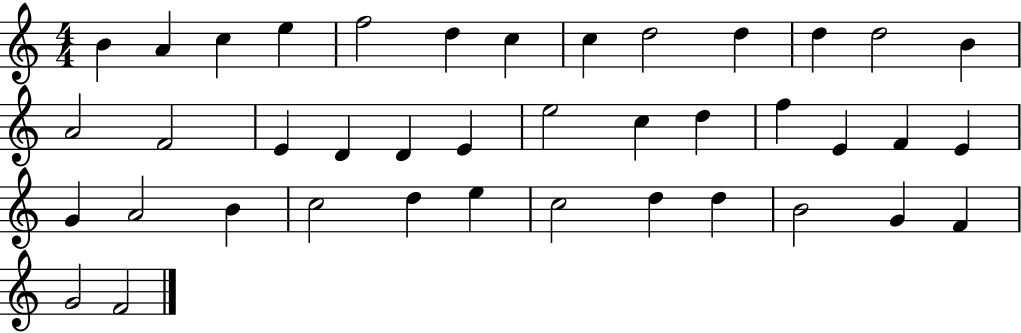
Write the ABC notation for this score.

X:1
T:
M:4/4
L:1/8
K:C
B2 A2 c2 e2 | f4 d2 c2 | c2 d4 d2 | d2 d4 B2 |
A4 F4 | E2 D2 D2 E2 | e4 c2 d2 | f2 E2 F2 E2 |
G2 A4 B2 | c4 d2 e2 | c4 d2 d2 | B4 G2 F2 |
G4 F4 |]